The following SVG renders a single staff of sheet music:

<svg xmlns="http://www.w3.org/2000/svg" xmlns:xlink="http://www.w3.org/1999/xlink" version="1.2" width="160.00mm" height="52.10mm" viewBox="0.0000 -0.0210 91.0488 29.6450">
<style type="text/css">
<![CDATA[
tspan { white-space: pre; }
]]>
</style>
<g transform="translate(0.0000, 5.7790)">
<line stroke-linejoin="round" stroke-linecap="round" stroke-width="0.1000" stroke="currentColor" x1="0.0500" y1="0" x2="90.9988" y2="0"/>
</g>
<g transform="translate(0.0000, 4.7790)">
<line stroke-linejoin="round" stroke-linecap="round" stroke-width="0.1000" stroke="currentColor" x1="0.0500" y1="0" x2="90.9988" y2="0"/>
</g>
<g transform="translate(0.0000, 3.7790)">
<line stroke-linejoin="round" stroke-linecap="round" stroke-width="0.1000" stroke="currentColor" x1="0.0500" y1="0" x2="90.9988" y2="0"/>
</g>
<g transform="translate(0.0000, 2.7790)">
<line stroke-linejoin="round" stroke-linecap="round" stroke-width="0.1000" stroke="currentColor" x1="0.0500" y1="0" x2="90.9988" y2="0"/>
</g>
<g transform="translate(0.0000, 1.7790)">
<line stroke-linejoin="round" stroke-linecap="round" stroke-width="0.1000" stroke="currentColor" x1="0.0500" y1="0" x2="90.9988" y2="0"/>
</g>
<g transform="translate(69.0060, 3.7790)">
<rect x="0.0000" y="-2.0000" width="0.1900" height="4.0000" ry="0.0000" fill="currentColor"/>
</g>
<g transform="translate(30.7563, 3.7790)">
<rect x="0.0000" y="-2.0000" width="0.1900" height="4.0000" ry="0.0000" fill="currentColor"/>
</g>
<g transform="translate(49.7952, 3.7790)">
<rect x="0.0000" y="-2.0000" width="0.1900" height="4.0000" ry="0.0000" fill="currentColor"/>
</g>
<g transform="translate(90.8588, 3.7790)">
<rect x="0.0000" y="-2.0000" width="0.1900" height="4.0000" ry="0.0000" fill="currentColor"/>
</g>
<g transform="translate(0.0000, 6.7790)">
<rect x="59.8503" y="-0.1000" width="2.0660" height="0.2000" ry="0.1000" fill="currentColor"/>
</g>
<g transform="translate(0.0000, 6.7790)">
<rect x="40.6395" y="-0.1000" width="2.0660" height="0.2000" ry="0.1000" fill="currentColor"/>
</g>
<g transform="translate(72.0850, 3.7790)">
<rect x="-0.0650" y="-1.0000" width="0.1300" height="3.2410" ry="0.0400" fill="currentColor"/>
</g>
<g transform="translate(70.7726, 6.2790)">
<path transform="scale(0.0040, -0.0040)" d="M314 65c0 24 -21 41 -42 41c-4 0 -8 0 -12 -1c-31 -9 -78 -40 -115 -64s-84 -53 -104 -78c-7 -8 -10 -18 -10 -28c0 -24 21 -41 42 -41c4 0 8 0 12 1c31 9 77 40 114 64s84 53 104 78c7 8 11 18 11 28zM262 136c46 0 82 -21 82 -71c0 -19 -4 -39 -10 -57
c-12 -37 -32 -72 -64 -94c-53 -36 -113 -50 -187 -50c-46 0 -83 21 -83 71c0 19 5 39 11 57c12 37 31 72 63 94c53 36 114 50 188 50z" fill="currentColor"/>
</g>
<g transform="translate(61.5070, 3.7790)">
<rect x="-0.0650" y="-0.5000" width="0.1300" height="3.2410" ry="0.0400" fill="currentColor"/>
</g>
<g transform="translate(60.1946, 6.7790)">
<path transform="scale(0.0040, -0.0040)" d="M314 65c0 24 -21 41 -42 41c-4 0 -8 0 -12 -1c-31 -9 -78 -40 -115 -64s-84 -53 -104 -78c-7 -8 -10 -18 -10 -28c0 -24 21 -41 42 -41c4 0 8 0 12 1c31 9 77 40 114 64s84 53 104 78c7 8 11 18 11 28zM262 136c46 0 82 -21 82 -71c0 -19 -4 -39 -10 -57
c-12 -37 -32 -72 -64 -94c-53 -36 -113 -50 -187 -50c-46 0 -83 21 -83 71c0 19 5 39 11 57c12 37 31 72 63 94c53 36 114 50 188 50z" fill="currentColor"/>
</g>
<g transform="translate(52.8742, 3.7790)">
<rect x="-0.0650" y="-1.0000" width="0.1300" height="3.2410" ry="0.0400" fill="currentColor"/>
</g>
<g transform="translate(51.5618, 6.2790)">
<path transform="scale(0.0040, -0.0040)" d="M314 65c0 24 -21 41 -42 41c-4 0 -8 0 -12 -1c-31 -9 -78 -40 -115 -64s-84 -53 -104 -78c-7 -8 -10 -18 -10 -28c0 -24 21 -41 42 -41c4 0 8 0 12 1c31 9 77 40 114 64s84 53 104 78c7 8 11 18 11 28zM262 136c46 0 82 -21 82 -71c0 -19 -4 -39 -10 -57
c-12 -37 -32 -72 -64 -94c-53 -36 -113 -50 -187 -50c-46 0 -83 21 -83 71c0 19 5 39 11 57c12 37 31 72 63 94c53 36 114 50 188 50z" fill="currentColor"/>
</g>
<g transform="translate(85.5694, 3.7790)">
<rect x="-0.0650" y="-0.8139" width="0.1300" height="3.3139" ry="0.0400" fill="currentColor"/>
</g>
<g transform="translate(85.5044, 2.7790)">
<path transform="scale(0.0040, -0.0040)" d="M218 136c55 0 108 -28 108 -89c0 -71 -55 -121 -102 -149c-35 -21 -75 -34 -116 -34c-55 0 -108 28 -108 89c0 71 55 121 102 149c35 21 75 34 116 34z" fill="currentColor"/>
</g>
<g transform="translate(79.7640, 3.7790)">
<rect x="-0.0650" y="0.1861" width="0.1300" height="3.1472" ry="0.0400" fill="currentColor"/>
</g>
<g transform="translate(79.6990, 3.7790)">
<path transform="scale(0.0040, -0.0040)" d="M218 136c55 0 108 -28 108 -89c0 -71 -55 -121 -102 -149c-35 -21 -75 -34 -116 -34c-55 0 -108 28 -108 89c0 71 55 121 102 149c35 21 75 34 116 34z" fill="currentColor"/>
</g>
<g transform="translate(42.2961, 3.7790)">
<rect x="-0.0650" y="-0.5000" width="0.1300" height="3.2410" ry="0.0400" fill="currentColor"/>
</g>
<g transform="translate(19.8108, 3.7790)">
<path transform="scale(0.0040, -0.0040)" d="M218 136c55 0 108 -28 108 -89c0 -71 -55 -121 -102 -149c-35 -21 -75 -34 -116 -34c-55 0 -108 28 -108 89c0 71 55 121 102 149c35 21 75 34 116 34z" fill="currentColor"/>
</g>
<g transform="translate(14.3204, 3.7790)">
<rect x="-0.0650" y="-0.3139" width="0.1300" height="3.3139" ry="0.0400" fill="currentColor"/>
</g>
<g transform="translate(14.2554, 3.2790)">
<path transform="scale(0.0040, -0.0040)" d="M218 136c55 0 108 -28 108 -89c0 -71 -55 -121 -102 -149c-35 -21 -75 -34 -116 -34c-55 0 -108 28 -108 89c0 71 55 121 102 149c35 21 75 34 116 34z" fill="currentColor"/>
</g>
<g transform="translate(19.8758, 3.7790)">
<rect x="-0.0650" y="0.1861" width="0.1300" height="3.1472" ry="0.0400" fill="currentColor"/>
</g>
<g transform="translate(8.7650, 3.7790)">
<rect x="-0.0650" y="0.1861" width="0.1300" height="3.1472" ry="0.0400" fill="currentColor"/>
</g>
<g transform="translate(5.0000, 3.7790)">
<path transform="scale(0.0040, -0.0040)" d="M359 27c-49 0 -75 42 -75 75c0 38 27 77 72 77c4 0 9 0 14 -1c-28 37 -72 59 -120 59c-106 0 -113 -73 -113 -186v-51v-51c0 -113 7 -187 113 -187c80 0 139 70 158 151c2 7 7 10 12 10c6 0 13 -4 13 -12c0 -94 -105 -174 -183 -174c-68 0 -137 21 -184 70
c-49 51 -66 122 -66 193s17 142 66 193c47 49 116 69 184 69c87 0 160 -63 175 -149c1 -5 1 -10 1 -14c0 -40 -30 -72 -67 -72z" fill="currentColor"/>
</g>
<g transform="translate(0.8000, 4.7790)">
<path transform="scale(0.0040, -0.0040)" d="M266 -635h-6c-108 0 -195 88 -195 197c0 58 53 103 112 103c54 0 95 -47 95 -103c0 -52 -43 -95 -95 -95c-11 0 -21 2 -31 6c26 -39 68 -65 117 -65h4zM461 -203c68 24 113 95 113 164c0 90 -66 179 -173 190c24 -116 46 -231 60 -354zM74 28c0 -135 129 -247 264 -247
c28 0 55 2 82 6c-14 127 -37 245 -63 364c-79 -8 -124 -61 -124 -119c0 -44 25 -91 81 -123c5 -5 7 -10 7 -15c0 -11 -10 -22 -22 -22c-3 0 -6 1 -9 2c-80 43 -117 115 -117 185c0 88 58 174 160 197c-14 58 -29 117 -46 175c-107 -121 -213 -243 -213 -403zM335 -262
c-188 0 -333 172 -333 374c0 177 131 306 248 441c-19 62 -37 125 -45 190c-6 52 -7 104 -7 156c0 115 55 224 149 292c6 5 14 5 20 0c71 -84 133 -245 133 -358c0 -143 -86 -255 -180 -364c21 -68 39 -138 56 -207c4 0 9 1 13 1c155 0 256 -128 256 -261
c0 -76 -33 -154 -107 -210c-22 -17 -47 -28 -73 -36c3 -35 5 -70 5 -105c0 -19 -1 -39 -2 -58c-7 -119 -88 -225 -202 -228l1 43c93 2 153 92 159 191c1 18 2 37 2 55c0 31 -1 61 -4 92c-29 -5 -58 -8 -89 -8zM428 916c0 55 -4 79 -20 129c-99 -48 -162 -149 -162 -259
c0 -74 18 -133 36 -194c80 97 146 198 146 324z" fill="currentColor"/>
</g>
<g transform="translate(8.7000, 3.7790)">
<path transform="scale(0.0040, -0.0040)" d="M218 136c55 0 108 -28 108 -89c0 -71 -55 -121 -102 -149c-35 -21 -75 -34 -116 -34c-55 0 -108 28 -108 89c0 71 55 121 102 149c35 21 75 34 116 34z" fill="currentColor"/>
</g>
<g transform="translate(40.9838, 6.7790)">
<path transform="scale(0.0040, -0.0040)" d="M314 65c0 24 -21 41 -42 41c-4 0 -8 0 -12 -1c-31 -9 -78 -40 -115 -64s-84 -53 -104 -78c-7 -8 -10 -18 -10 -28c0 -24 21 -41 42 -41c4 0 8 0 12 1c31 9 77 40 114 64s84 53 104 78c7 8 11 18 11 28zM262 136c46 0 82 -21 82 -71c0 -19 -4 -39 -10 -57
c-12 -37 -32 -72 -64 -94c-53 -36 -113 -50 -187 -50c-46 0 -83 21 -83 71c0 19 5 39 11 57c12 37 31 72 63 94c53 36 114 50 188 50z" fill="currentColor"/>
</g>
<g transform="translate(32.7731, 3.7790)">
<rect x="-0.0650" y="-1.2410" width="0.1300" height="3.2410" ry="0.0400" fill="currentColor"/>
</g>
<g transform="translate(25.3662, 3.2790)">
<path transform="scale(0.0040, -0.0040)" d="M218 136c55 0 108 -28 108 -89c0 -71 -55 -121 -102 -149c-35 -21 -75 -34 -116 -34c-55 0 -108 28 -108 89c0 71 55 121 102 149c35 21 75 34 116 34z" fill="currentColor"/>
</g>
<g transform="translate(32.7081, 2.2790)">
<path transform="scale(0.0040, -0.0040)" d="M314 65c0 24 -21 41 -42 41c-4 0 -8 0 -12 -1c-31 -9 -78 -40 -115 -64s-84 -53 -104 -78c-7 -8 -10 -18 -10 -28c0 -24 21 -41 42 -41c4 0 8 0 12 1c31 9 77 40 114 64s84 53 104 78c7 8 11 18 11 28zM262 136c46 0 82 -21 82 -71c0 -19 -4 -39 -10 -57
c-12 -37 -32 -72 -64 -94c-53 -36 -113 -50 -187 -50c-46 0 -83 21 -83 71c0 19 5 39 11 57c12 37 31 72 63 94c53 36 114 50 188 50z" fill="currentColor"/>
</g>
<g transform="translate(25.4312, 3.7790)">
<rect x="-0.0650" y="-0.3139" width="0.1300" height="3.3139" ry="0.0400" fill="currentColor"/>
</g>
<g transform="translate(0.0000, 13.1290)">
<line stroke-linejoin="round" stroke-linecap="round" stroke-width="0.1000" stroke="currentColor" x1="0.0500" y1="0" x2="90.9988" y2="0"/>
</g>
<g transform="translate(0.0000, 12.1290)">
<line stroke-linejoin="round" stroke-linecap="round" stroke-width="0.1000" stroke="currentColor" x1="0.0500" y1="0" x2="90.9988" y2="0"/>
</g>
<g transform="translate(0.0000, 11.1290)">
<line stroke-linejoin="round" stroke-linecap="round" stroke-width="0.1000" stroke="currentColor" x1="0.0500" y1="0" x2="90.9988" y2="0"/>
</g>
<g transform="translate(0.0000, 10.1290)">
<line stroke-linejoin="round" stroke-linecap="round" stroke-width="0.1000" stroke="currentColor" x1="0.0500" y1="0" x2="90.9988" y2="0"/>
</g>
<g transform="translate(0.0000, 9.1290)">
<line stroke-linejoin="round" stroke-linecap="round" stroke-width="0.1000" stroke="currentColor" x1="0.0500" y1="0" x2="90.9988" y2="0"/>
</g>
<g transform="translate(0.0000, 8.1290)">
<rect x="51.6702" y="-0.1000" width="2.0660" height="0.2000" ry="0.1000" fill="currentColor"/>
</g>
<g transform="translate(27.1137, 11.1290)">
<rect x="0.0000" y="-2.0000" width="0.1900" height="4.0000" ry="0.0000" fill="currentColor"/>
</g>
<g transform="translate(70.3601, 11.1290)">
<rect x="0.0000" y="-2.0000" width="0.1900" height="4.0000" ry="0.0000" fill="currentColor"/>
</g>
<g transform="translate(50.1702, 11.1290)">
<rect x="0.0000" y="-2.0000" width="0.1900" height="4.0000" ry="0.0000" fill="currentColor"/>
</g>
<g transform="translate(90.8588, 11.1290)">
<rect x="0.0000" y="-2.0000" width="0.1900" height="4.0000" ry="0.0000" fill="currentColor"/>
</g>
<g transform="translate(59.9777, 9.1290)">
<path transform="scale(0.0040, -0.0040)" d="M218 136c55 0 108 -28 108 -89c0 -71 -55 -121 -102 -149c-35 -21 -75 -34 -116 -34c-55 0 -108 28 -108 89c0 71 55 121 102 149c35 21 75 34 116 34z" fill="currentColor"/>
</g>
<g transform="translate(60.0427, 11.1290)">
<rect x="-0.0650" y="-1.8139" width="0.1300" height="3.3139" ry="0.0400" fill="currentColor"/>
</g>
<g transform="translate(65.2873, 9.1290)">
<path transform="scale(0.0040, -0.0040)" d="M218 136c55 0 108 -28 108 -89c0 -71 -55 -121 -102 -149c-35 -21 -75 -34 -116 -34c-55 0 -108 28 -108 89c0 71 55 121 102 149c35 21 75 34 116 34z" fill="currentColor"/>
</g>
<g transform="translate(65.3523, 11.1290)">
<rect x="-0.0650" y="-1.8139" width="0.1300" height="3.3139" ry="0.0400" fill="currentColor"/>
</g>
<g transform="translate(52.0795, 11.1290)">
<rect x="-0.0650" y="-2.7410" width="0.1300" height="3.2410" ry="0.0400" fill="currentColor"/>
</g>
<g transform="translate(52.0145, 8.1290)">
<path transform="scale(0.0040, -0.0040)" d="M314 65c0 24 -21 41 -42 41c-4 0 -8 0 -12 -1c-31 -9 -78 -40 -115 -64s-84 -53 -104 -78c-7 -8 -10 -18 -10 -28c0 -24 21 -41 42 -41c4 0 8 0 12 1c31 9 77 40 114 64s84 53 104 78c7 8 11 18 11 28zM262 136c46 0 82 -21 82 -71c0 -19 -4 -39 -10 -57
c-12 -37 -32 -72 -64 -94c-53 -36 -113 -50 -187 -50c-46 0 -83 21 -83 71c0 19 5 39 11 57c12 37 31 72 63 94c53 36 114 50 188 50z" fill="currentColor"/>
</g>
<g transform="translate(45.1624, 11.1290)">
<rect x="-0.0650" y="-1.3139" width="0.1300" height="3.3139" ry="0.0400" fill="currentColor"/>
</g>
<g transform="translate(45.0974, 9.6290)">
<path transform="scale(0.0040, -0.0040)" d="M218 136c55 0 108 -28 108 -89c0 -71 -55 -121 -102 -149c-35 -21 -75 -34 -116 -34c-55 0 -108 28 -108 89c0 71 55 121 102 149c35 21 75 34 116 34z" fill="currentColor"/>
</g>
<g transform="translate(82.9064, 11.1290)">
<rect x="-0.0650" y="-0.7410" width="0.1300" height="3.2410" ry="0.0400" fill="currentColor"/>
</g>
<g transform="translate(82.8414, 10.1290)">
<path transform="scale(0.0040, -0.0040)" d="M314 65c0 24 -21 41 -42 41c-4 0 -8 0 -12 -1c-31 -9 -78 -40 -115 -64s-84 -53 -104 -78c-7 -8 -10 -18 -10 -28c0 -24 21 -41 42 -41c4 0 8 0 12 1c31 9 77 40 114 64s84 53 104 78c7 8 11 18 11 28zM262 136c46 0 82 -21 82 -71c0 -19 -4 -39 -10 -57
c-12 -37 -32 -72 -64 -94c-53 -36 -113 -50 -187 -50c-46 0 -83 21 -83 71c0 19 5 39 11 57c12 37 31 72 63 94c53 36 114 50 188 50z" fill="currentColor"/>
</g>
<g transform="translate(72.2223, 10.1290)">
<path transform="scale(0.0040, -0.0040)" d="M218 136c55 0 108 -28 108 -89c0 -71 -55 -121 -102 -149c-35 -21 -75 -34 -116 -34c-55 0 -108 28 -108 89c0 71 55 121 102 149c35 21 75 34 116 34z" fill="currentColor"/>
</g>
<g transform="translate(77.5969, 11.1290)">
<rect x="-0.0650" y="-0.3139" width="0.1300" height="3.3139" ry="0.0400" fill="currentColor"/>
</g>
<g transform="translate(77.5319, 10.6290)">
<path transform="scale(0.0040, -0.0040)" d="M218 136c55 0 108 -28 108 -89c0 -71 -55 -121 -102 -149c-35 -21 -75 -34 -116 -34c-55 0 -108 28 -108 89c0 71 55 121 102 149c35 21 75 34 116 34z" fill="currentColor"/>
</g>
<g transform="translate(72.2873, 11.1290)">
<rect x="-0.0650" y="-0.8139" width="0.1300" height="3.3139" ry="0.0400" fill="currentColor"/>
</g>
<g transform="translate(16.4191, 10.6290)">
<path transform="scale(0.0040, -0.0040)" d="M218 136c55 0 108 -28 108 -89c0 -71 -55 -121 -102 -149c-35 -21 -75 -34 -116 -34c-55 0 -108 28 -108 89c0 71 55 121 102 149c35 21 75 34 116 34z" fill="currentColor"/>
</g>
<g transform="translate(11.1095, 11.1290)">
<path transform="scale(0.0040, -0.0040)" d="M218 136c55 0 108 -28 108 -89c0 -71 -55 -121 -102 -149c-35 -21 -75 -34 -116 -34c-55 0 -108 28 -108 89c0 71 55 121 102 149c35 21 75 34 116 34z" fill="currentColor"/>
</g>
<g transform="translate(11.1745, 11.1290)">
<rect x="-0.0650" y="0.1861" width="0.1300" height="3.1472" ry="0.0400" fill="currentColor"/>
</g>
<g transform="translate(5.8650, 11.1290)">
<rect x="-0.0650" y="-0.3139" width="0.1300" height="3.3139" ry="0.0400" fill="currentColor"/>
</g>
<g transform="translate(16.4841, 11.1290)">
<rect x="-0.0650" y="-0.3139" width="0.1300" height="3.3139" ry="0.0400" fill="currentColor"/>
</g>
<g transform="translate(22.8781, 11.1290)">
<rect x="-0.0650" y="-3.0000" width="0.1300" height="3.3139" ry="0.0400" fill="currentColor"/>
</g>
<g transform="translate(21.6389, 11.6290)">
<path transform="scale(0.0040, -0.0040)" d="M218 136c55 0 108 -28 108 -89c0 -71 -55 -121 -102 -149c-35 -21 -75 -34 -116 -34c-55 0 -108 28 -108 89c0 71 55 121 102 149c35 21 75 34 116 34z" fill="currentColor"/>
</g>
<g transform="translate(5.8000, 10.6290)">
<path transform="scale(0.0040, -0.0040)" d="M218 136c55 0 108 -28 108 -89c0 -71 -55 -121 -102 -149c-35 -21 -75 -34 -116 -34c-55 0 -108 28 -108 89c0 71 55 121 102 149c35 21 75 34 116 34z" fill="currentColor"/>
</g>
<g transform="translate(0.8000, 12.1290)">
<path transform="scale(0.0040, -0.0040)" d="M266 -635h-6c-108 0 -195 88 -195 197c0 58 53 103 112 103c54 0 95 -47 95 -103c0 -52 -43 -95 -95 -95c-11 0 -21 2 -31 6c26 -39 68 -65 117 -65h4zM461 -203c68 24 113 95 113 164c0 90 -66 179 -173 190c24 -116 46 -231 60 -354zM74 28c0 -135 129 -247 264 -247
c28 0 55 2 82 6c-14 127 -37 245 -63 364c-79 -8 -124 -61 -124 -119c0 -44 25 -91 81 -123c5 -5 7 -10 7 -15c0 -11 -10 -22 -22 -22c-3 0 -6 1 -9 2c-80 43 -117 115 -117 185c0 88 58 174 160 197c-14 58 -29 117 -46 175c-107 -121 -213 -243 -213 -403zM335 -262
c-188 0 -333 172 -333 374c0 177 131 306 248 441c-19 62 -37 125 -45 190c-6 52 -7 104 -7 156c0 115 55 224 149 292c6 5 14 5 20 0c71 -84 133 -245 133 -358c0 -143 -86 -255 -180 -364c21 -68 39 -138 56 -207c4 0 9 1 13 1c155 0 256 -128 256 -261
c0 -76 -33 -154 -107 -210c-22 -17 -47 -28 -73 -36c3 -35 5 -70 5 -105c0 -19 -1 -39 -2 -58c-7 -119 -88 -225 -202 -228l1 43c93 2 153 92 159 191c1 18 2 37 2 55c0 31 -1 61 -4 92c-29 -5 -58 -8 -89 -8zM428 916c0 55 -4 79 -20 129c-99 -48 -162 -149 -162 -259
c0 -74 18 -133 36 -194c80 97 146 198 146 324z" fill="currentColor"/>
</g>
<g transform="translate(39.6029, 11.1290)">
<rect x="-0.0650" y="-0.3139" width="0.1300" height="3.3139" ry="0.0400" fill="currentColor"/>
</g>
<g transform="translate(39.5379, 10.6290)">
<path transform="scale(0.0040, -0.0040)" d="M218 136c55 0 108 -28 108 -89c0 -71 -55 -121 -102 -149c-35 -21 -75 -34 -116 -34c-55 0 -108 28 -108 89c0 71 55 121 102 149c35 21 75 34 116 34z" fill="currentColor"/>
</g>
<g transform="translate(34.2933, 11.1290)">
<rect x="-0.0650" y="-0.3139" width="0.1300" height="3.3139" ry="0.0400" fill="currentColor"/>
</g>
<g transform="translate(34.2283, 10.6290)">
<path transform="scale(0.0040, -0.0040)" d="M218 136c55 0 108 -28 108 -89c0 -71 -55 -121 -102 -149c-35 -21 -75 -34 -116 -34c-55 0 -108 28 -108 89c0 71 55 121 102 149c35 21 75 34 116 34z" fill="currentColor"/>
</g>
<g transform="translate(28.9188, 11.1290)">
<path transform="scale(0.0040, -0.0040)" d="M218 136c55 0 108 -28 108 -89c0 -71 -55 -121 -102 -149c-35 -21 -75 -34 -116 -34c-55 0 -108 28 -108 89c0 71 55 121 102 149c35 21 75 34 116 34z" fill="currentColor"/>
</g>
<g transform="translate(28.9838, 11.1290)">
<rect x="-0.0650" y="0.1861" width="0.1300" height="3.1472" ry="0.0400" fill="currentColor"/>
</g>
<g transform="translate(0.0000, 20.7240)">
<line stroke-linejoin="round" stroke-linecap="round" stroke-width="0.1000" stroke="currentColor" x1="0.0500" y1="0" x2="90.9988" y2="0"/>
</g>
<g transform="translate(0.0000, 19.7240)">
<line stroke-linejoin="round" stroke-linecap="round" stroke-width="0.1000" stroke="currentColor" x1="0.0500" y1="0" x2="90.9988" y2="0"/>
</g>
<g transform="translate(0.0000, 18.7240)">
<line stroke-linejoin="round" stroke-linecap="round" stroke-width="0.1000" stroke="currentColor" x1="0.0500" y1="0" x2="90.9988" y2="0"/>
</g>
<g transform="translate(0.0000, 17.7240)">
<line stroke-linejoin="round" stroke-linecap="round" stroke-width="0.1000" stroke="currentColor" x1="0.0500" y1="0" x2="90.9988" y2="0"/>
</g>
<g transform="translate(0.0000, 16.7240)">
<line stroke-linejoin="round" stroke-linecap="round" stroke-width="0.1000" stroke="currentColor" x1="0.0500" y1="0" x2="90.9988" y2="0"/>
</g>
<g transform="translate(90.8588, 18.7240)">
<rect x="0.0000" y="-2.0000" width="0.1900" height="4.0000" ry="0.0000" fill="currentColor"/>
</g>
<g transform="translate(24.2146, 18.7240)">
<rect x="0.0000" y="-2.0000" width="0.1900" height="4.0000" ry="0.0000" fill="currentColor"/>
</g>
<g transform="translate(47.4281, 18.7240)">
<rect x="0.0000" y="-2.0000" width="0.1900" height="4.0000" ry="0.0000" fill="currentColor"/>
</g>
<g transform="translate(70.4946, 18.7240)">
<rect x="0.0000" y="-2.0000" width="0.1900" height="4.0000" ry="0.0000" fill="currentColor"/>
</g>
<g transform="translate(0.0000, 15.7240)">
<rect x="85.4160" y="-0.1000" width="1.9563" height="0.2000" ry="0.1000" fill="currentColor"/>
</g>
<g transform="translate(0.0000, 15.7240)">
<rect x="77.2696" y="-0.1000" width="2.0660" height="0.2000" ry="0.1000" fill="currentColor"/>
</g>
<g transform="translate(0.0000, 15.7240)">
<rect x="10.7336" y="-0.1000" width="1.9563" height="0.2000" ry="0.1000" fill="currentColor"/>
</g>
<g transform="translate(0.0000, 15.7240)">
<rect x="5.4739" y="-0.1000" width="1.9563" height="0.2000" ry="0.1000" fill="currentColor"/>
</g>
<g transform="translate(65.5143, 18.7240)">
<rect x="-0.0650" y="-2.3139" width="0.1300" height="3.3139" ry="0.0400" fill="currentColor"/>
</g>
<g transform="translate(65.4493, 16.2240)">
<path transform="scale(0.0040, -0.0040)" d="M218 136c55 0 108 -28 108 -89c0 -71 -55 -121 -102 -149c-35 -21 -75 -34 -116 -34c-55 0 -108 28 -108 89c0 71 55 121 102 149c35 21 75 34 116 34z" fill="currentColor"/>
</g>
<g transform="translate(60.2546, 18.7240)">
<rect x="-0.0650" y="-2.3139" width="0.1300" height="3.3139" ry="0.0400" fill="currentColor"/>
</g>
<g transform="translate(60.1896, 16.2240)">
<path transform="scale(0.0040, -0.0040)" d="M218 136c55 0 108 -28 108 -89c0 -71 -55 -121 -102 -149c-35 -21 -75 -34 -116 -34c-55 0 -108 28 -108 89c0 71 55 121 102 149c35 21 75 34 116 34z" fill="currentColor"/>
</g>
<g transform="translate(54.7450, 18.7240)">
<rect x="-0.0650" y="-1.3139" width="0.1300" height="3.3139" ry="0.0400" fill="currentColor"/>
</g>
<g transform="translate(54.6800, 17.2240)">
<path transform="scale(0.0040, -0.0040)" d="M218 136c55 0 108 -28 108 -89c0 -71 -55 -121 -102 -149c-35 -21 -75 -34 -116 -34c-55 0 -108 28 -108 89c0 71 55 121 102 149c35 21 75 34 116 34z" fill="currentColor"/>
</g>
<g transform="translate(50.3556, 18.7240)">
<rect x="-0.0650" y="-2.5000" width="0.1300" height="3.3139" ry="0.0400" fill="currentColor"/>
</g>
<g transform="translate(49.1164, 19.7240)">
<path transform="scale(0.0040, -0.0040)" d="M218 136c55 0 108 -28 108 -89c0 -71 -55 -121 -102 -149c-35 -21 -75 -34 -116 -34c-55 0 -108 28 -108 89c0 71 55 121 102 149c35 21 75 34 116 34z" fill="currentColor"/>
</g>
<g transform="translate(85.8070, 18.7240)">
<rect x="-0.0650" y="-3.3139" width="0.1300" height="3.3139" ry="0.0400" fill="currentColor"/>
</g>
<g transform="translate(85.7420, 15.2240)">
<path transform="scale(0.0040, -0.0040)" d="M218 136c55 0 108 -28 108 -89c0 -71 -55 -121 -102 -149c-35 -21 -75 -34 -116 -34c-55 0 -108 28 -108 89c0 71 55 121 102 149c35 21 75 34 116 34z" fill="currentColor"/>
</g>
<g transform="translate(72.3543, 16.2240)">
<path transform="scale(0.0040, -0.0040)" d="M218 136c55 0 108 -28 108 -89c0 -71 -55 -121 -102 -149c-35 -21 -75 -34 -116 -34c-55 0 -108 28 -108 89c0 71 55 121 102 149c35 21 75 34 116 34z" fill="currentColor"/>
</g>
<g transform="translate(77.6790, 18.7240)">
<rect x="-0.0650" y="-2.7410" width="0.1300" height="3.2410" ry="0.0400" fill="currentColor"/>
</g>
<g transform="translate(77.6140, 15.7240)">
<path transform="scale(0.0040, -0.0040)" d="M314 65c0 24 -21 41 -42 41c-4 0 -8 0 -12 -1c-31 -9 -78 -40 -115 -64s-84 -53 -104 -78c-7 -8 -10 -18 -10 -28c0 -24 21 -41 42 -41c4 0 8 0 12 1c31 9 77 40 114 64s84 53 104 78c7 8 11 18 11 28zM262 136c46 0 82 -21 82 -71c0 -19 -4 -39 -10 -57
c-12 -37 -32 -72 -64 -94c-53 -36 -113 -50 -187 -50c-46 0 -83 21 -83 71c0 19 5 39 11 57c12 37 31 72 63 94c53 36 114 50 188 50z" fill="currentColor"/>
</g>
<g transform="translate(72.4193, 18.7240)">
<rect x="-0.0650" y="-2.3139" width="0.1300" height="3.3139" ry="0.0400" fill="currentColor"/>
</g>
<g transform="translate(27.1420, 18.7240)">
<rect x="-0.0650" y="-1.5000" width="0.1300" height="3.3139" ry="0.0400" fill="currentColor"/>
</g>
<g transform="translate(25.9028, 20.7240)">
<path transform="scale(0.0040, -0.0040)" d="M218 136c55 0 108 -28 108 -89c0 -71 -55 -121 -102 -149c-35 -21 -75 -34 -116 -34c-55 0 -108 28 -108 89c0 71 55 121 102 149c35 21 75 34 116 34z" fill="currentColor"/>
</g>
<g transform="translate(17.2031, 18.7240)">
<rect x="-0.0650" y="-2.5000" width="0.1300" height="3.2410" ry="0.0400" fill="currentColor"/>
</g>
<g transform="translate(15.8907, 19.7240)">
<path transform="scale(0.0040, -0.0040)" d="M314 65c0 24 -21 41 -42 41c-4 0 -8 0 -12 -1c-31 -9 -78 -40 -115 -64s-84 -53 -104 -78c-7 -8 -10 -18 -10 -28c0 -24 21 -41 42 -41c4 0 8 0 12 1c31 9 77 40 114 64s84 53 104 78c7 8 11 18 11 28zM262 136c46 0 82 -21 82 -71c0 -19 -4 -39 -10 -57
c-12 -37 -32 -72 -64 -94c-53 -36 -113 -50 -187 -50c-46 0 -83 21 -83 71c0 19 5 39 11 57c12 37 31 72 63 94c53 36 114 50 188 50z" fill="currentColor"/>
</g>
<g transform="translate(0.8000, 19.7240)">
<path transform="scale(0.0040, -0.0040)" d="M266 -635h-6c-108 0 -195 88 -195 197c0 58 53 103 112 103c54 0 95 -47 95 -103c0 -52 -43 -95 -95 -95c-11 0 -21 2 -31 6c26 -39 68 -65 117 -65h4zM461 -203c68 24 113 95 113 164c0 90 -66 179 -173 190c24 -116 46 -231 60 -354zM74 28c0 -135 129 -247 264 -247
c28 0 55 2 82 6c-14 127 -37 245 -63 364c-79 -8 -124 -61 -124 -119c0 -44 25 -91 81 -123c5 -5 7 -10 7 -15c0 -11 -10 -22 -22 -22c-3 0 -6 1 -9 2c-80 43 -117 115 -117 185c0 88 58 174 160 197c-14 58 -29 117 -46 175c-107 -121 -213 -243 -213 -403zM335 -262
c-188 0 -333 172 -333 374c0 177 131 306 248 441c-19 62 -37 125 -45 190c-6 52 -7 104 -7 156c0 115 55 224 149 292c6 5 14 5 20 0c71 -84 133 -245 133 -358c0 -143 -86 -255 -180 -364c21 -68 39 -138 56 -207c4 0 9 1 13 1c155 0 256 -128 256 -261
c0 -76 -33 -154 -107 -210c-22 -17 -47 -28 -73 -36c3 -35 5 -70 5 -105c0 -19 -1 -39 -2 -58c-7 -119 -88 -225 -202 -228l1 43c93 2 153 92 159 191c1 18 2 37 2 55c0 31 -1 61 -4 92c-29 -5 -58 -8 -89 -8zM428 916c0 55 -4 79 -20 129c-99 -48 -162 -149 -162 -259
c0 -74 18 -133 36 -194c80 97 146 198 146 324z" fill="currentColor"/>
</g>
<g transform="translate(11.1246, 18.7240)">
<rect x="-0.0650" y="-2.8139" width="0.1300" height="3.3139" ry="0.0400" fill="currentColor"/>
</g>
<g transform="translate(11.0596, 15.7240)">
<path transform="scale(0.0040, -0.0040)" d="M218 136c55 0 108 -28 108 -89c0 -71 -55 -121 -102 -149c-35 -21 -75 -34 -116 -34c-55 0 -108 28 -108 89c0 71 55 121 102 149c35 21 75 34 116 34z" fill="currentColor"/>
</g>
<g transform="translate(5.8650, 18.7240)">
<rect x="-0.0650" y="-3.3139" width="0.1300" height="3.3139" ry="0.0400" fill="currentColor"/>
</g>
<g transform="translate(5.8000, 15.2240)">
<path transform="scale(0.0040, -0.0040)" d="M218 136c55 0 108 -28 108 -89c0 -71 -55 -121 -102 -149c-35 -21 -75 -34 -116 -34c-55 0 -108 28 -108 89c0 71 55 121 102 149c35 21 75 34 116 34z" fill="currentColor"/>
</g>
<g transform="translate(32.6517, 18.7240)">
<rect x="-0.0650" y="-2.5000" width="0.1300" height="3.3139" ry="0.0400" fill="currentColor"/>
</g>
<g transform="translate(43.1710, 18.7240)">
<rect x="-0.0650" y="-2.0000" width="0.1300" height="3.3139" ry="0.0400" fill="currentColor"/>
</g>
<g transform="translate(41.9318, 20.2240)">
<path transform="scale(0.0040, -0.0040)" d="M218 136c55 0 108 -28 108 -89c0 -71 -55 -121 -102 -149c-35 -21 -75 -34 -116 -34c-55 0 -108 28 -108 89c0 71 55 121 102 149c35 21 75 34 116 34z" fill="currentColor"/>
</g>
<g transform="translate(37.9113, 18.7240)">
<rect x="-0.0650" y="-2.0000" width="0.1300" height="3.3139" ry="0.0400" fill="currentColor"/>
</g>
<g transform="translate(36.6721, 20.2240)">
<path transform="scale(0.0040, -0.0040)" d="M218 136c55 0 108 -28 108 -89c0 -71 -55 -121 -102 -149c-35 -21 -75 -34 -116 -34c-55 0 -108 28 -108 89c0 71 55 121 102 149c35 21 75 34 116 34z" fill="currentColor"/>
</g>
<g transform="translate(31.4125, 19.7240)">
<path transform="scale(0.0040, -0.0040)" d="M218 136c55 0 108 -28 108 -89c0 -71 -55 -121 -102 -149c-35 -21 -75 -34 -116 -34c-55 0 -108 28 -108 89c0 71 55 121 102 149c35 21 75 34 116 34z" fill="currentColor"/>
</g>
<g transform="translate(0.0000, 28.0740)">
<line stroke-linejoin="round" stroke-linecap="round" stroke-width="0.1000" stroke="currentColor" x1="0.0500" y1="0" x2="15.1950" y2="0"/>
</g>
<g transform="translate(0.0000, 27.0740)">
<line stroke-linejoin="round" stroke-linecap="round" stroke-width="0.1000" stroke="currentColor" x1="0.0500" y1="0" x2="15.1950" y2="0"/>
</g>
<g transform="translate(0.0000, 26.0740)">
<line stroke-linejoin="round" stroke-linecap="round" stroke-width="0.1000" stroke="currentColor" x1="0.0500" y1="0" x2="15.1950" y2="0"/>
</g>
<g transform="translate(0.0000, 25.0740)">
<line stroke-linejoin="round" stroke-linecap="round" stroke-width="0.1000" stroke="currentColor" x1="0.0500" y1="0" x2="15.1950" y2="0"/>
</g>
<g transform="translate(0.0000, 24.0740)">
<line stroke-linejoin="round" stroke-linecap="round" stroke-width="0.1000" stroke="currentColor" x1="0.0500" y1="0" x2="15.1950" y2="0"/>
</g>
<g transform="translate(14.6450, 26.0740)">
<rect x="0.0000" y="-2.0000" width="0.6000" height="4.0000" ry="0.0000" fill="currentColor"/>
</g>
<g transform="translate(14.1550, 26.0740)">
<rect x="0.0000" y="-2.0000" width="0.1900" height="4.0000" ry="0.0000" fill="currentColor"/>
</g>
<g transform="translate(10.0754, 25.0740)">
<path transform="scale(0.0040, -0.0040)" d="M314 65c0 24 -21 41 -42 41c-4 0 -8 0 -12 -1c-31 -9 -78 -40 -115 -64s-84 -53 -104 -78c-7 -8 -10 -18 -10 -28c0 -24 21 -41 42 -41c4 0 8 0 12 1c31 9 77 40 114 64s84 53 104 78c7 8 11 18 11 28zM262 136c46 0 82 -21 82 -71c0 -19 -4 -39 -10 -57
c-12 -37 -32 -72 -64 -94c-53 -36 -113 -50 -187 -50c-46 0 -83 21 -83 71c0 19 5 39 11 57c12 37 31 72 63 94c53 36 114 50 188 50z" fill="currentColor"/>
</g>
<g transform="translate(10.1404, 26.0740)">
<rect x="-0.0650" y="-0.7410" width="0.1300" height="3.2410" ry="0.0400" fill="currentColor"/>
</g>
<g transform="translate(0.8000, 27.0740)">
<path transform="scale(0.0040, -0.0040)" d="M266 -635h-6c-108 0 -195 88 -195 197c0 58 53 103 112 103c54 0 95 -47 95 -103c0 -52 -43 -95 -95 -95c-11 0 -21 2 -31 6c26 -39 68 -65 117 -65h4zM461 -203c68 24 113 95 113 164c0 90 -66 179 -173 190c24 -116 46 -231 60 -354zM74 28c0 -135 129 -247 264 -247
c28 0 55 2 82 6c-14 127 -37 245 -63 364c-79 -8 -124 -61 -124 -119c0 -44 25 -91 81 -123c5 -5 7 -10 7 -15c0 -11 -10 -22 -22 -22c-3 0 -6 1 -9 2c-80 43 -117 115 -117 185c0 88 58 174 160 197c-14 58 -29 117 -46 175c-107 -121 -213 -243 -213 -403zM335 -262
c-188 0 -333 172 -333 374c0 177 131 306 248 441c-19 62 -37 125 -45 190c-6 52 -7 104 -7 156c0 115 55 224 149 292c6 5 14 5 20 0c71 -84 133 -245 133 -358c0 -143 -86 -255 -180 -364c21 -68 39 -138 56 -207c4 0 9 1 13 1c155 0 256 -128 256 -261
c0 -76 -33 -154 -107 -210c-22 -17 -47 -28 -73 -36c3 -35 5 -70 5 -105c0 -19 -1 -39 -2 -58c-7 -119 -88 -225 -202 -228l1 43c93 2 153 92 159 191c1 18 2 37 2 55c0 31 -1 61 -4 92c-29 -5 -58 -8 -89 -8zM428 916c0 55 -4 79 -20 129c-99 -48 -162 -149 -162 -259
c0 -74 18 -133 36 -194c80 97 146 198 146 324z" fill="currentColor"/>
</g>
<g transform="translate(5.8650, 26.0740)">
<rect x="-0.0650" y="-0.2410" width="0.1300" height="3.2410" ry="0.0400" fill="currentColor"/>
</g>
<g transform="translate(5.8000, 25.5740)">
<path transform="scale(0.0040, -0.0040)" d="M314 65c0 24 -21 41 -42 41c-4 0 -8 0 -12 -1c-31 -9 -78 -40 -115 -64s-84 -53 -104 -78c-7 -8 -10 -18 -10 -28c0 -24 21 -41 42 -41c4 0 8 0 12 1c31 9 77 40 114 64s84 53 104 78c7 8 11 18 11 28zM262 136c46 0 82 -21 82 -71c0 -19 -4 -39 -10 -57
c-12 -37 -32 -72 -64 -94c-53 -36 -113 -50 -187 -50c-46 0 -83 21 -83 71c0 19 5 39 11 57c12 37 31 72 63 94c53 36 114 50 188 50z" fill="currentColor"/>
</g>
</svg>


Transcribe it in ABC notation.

X:1
T:
M:C
L:1/8
K:C
B2 c2 B2 c2 | e4 C4 | D4 C4 | D4 B2 d2 |
c2 B2 c2 A2 | B2 c2 c2 e2 | a4 f2 f2 | d2 c2 d4 |
b2 a2 G4 | E2 G2 F2 F2 | G2 e2 g2 g2 | g2 a4 b2 |
c4 d4 |]